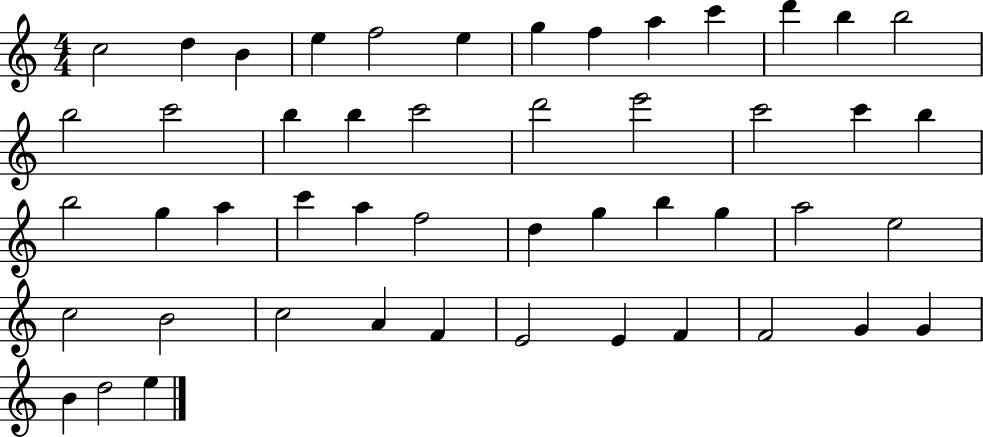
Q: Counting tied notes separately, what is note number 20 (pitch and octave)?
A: E6